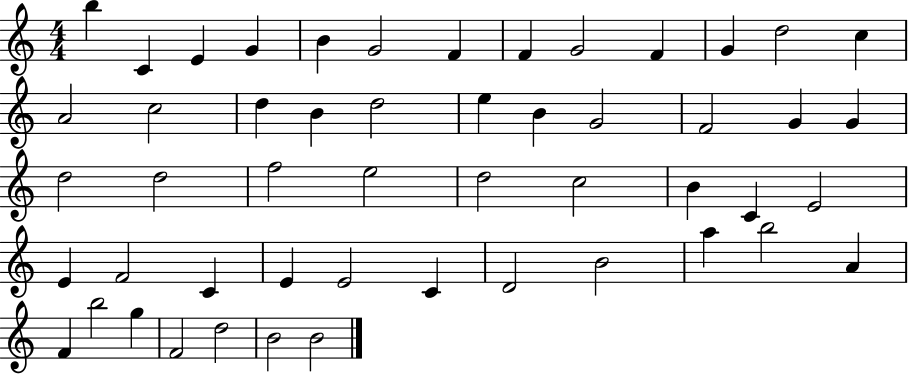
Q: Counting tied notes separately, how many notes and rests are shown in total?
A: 51